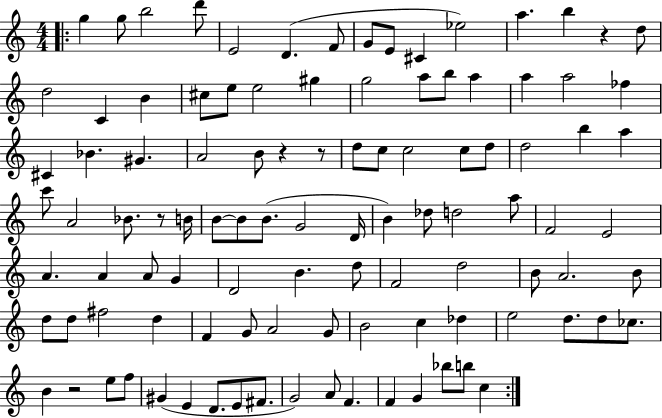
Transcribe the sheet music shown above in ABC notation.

X:1
T:
M:4/4
L:1/8
K:C
|: g2 g b4 d' | E4 (D3 F | G E ^C2 _e4) | a3 b2 z2 d |
d4 C2 B2 | ^c e e4 ^g2 | g4 a b a2 | a2 a4 _f2 |
^C2 _B3 ^G3 | A4 B z2 z | d c c4 c d | d4 b2 a2 |
c' A4 _B3/2 z =B/2 | B- B (B3/2 G4 D/2 | B2) _d =d4 a | F4 E4 |
A3 A2 A G2 | D4 B3 d | F4 d4 | B A6 B |
d d ^f4 d2 | F2 G A4 G | B4 c2 _d2 | e4 d3/2 d _c3/2 |
B2 z4 e f | (^G2 E2 D3/2 E ^F3/2 | G4) A F3 | F2 G2 _b =b c2 :|